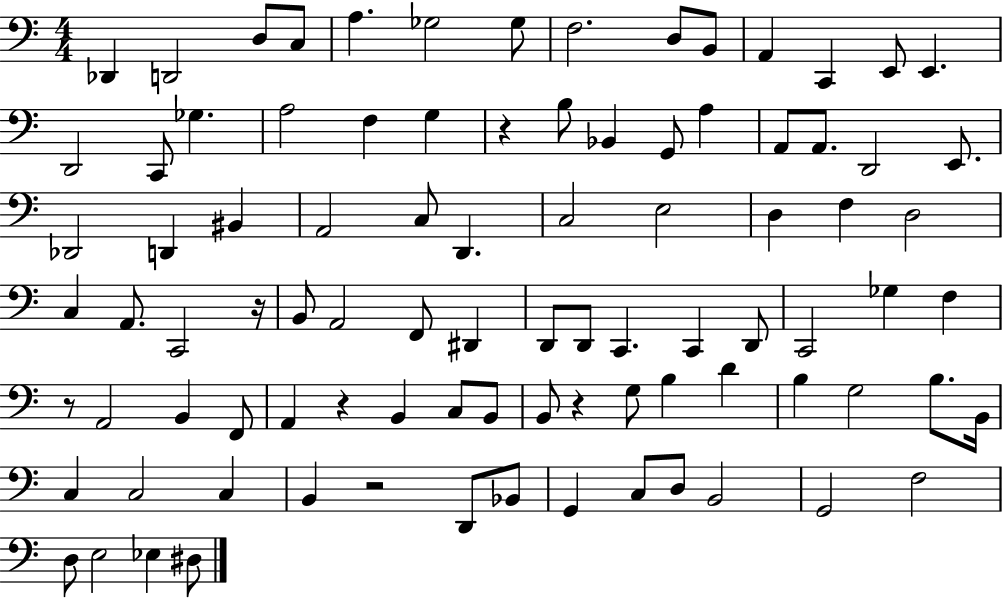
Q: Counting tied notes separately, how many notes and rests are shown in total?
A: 91